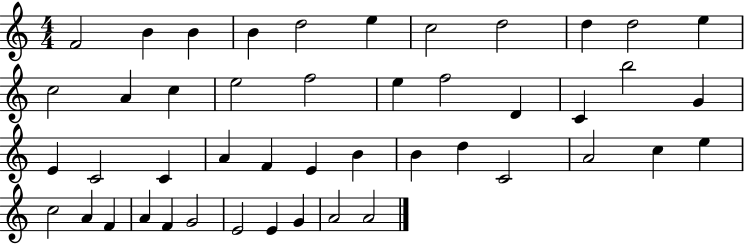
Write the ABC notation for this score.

X:1
T:
M:4/4
L:1/8
K:C
F4 B2 B2 | B2 d4 e2 | c4 d4 | d2 d4 e2 |
c4 A2 c2 | e4 f4 | e2 f4 D2 | C2 b4 G2 |
E2 C4 C2 | A2 F2 E2 B2 | B2 d2 C4 | A4 c2 e2 |
c4 A2 F2 | A2 F2 G4 | E4 E2 G2 | A4 A4 |]